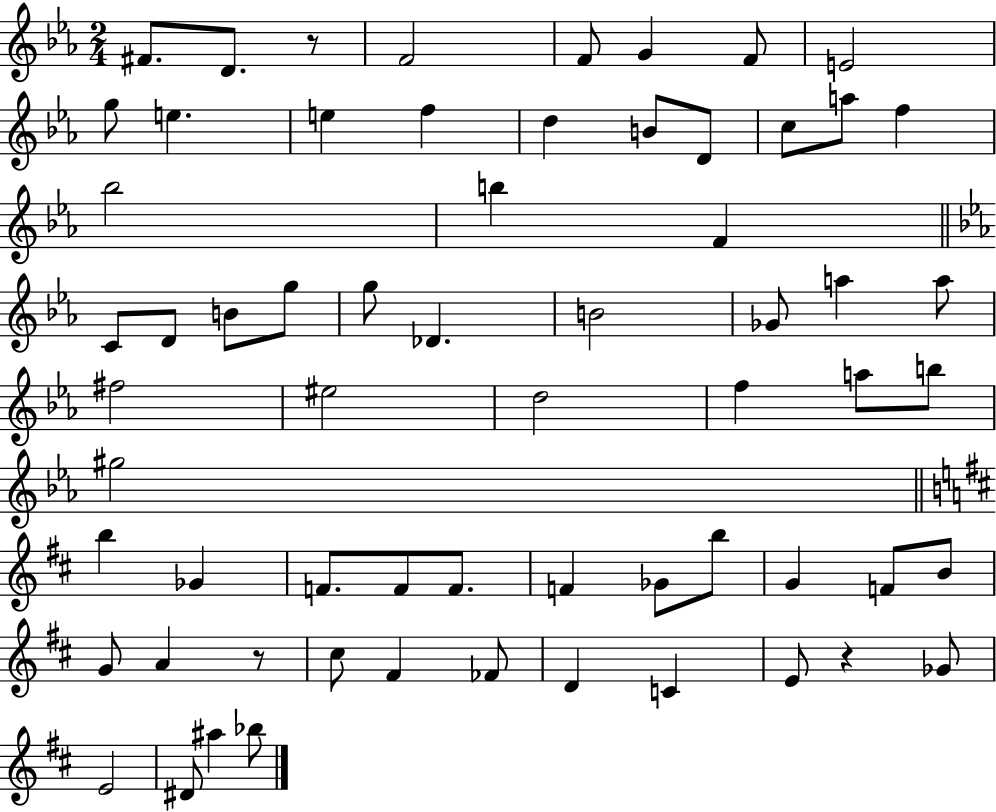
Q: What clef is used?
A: treble